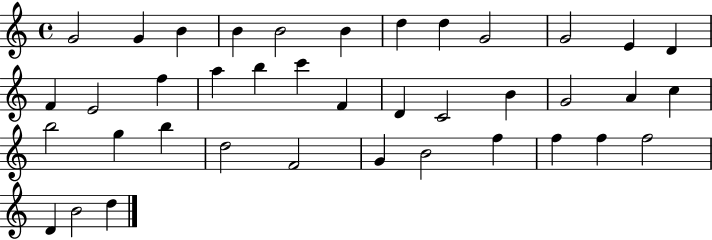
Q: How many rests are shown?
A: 0